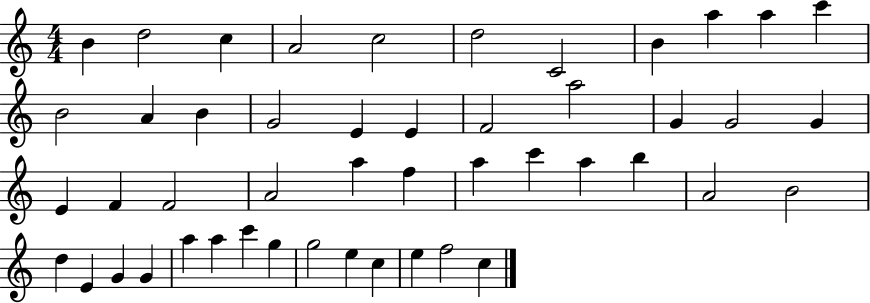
{
  \clef treble
  \numericTimeSignature
  \time 4/4
  \key c \major
  b'4 d''2 c''4 | a'2 c''2 | d''2 c'2 | b'4 a''4 a''4 c'''4 | \break b'2 a'4 b'4 | g'2 e'4 e'4 | f'2 a''2 | g'4 g'2 g'4 | \break e'4 f'4 f'2 | a'2 a''4 f''4 | a''4 c'''4 a''4 b''4 | a'2 b'2 | \break d''4 e'4 g'4 g'4 | a''4 a''4 c'''4 g''4 | g''2 e''4 c''4 | e''4 f''2 c''4 | \break \bar "|."
}